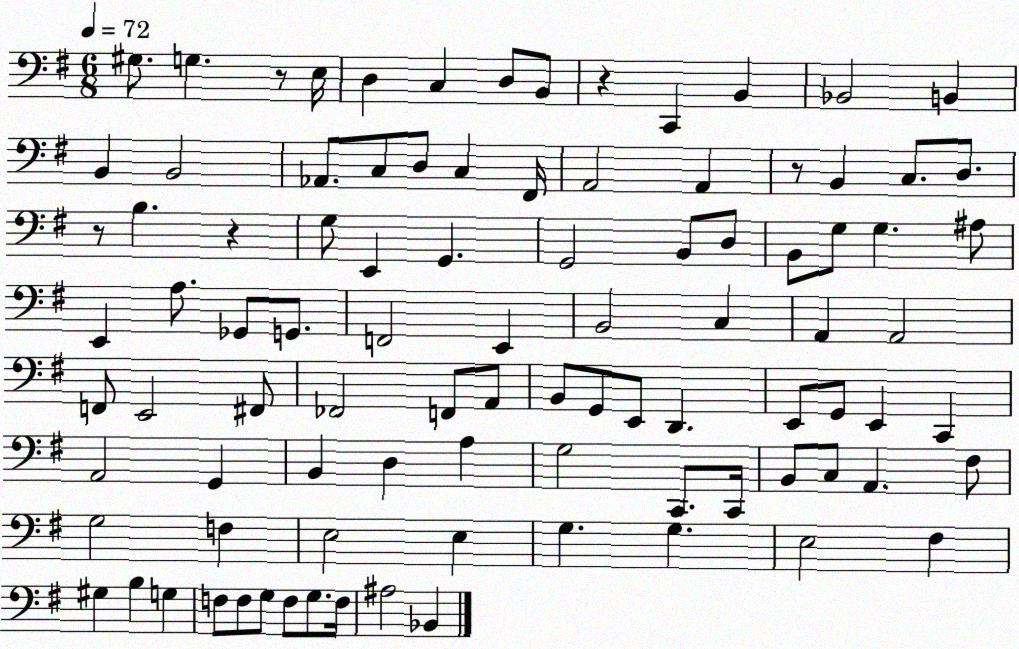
X:1
T:
M:6/8
L:1/8
Q:1/4=72
K:G clef=bass
^G,3/2 =G,3 z E,/2 | D,2 C,2 D, B,, | z2 C,,2 B,,2 | _B,,4 =B,,2 |
B,,2 B,,4 | _A,,3/2 C, D, C,2 F,,/2 | A,,4 A,,2 | z B,,2 C,3/2 D,3/2 |
z B,3 z2 | G, E,,2 G,,3 | G,,4 B,, D, | B,, G, G,3 ^A, |
E,,2 A,3/2 _G,, =G,,3/2 | =F,,4 E,,2 | B,,4 C,2 | A,,2 A,,4 |
=F,, E,,4 ^F,, | _F,,4 =F,, A,, | B,, G,, E,, D,,3 | E,, G,, E,,2 C,,2 |
A,,4 G,,2 | B,,2 D,2 A,2 | G,4 C,,3/2 C,,/2 | B,, C, A,,3 F, |
G,4 =F,2 | E,4 E,2 | G,3 G,3 | E,4 F,2 |
^G,2 B,2 =G,2 | =F, =F, G, =F, G,3/2 =F,/2 | ^A,4 _B,,2 |]